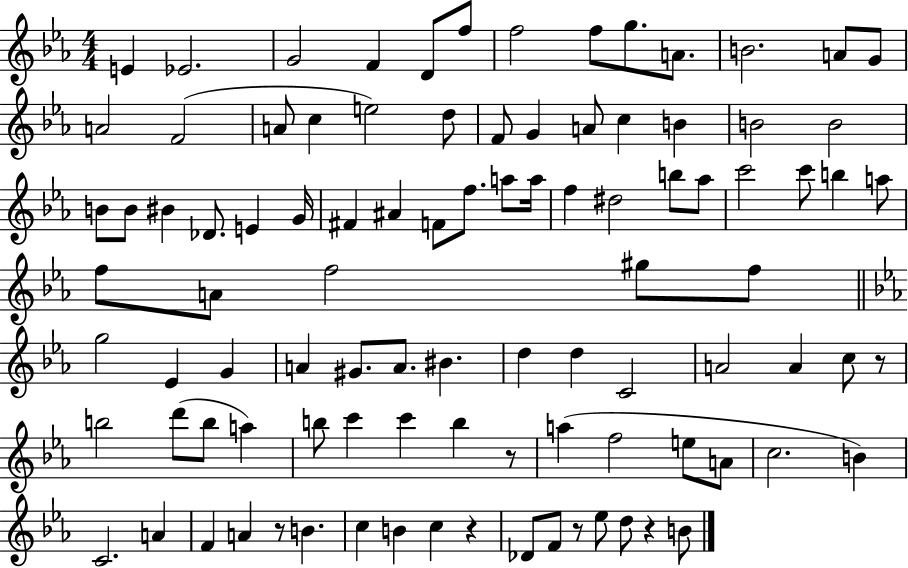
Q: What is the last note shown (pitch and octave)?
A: B4